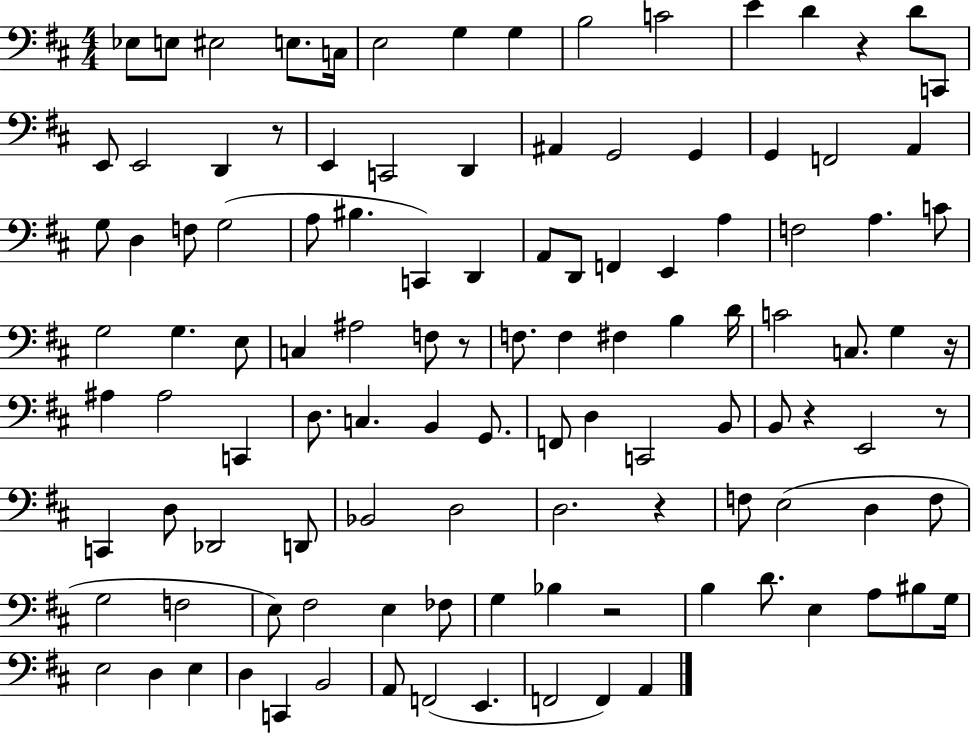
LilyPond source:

{
  \clef bass
  \numericTimeSignature
  \time 4/4
  \key d \major
  ees8 e8 eis2 e8. c16 | e2 g4 g4 | b2 c'2 | e'4 d'4 r4 d'8 c,8 | \break e,8 e,2 d,4 r8 | e,4 c,2 d,4 | ais,4 g,2 g,4 | g,4 f,2 a,4 | \break g8 d4 f8 g2( | a8 bis4. c,4) d,4 | a,8 d,8 f,4 e,4 a4 | f2 a4. c'8 | \break g2 g4. e8 | c4 ais2 f8 r8 | f8. f4 fis4 b4 d'16 | c'2 c8. g4 r16 | \break ais4 ais2 c,4 | d8. c4. b,4 g,8. | f,8 d4 c,2 b,8 | b,8 r4 e,2 r8 | \break c,4 d8 des,2 d,8 | bes,2 d2 | d2. r4 | f8 e2( d4 f8 | \break g2 f2 | e8) fis2 e4 fes8 | g4 bes4 r2 | b4 d'8. e4 a8 bis8 g16 | \break e2 d4 e4 | d4 c,4 b,2 | a,8 f,2( e,4. | f,2 f,4) a,4 | \break \bar "|."
}